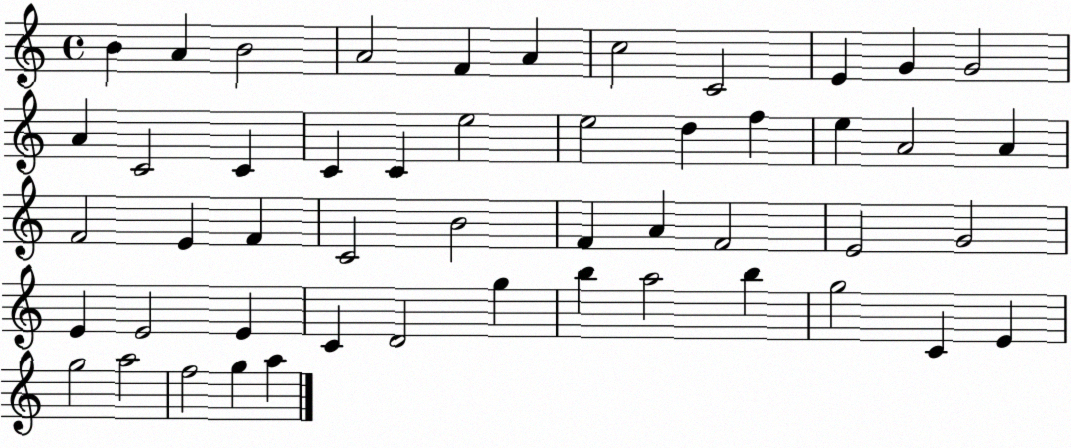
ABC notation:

X:1
T:
M:C
L:1/8
K:C
B2 A2 B4 | A4 F2 A2 | c4 C4 | E2 G2 G4 |
A2 C4 C2 | C2 C2 e4 | e4 d2 f2 | e2 A4 A2 |
F4 E2 F2 | C4 B4 | F2 A2 F4 | E4 G4 |
E2 E4 E2 | C2 D4 g2 | b2 a4 b2 | g4 C2 E2 |
g4 a4 | f4 g2 a2 |]